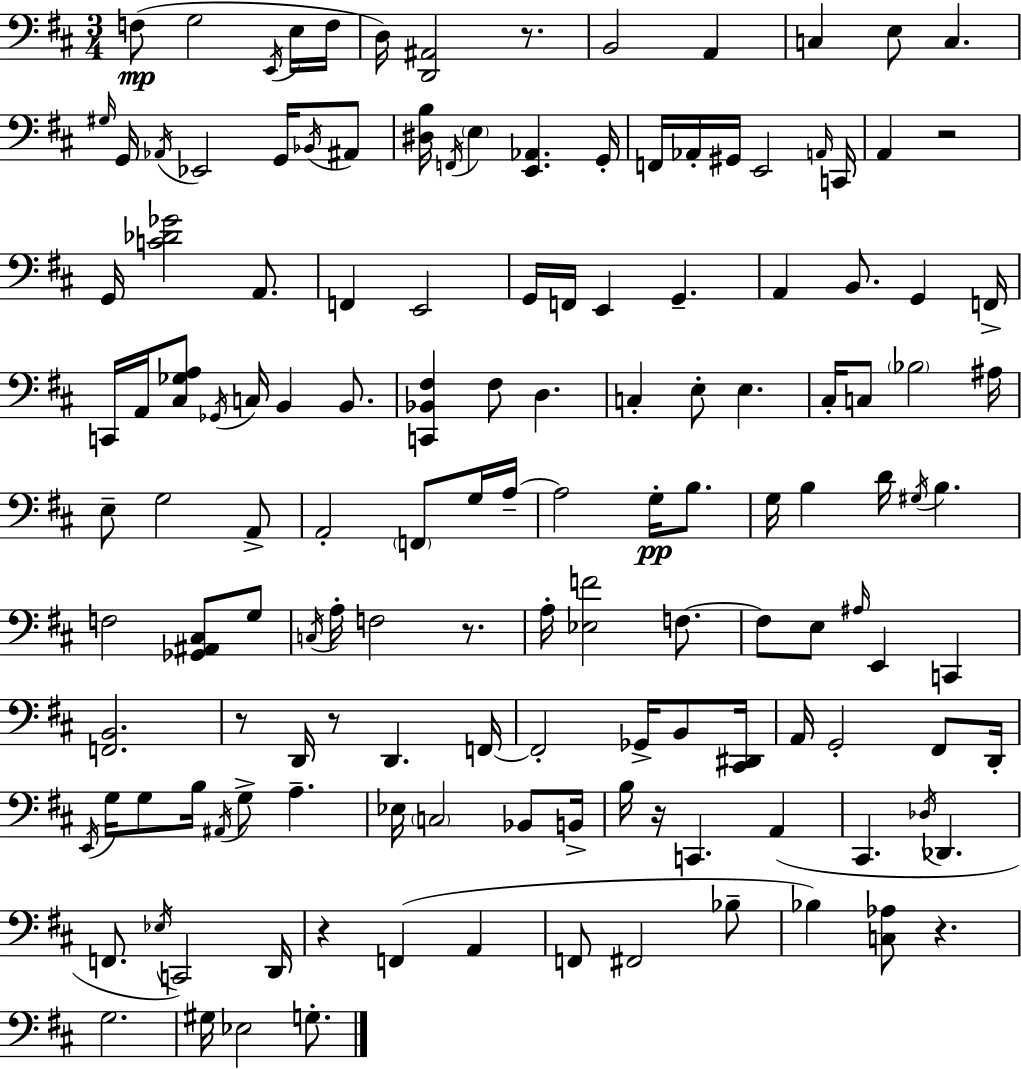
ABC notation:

X:1
T:
M:3/4
L:1/8
K:D clef=bass
(!mp!=F, G,4 {/E,,/2} E,/2 =F,/2 | D,/2) [D,,^A,,]4 z3/2 | B,,4 A,,2 | =C,2 E, =C,3 |
{^G,/2} =G,,/2 {/_A,,/2} _E,,4 =G,,/2 {/_B,,/2} ^A,, | [^D,B,]/2 {/=F,,/2} E,2 [E,,_A,,]3 .G,,/2 | =F,,/2 ._A,,/2 ^G,,/2 E,,4 {=A,,/2} =C,,/2 | A,,2 z4 |
G,,/2 [=C_D_G]4 A,,3/2 | =F,,2 E,,4 | G,,/2 =F,,/2 E,,2 !tenuto!G,,3 | A,,2 B,,3/2 G,,2 !accent!=F,,/2 |
=C,,/2 A,,/2 [^C,_G,A,] {/_G,,/2} =C,/2 B,,2 B,,3/2 | [=C,,_B,,F,]2 F, D,3 | .=C,2 .E, E,3 | .C,/2 =C, _B,4 ^A,/2 |
!tenuto!E, G,4 !accent!A,, | .A,,4 =F,, G,/2 !tenuto!A,/2- | A,4 !pp!.G,/2 B,3/2 | G,/2 B,2 D/2 {/^G,/2} B,3 |
=F,4 [_G,,^A,,C,] =G, | {/=C,/2} .A,/2 =F,4 z3/2 | .A,/2 [_E,=F]4 =F,3/2- | =F, E, {^A,/2} E,,2 =C,,2 |
[=F,,B,,]6 | z D,,/2 z D,,3 =F,,/2- | .=F,,4 !accent!_G,,/2 B,, [C,,^D,,]/2 | A,,/2 .G,,4 F,, .D,,/2 |
{/E,,/2} G,/2 G, B,/2 {/^A,,/2} !accent!G, !tenuto!=A,3 | _E,/2 =C,4 _B,, !accent!=B,,/2 | B,/2 z/2 =C,,3 (A,,2 | C,,3 {/_D,/2} _D,,3 |
=F,,3/2 {/_E,/2} =C,,4) D,,/2 | z2 (=F,,2 A,,2 | =F,, ^F,,4 !tenuto!_B, | _B,2) [=C,_A,] z3 |
G,6 | ^G,/2 _E,4 .=G,3/2 |]